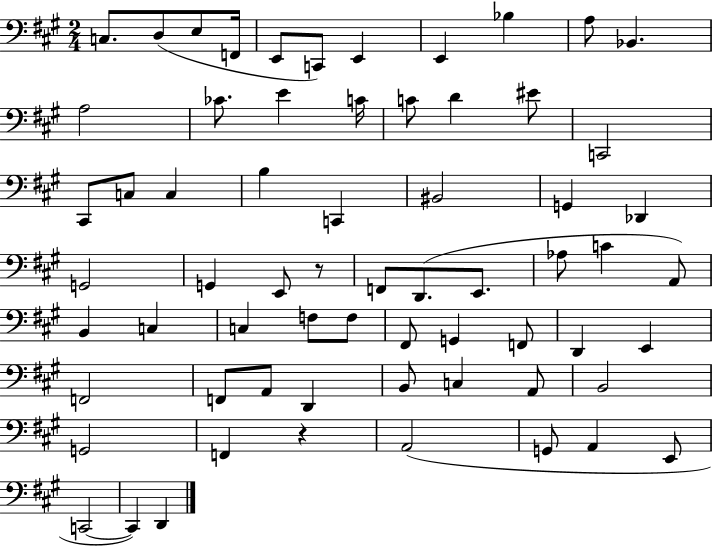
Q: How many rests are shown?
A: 2